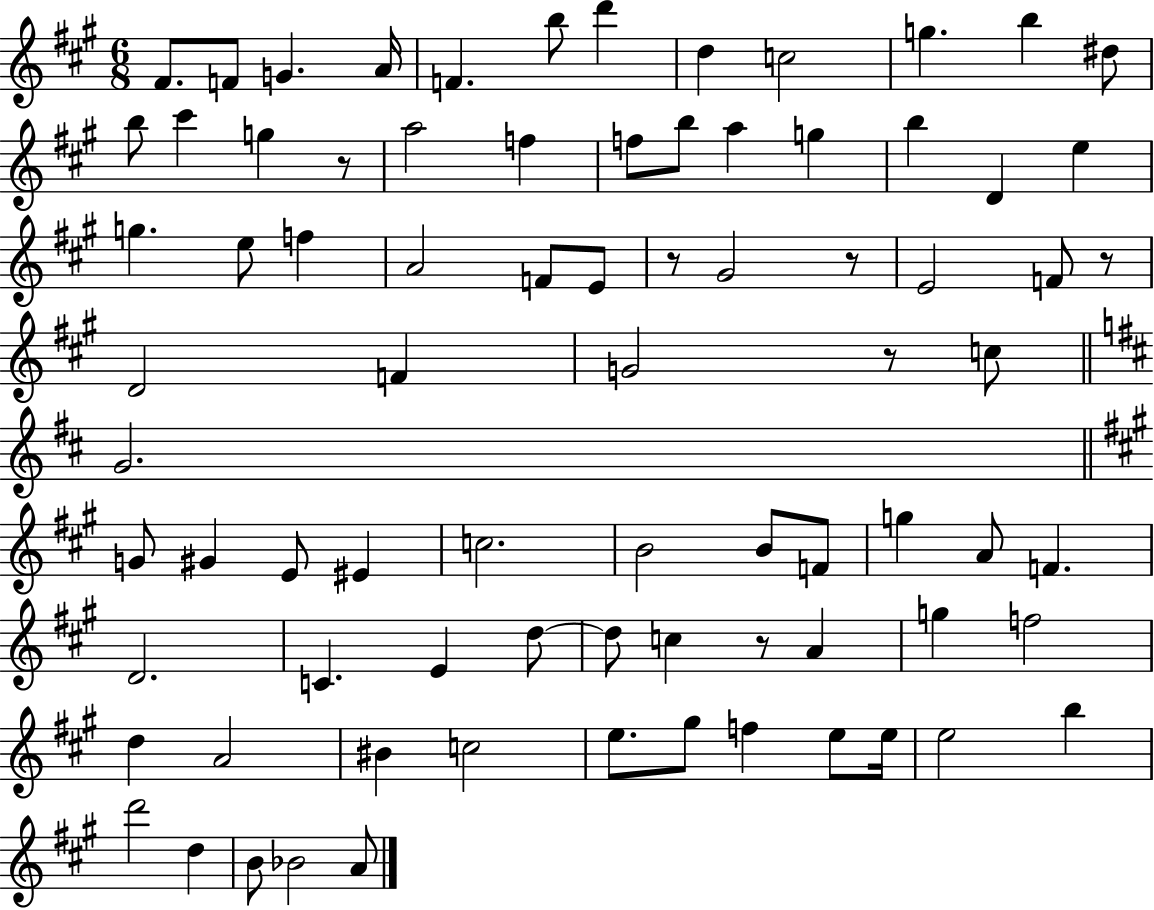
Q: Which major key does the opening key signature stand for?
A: A major